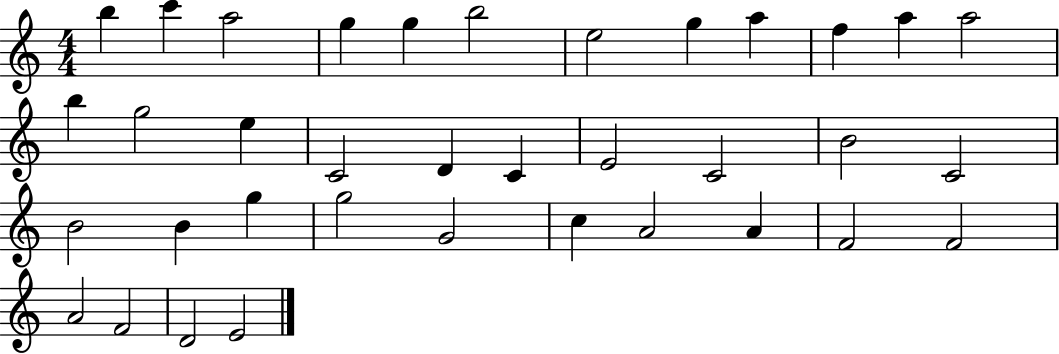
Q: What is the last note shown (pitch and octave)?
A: E4